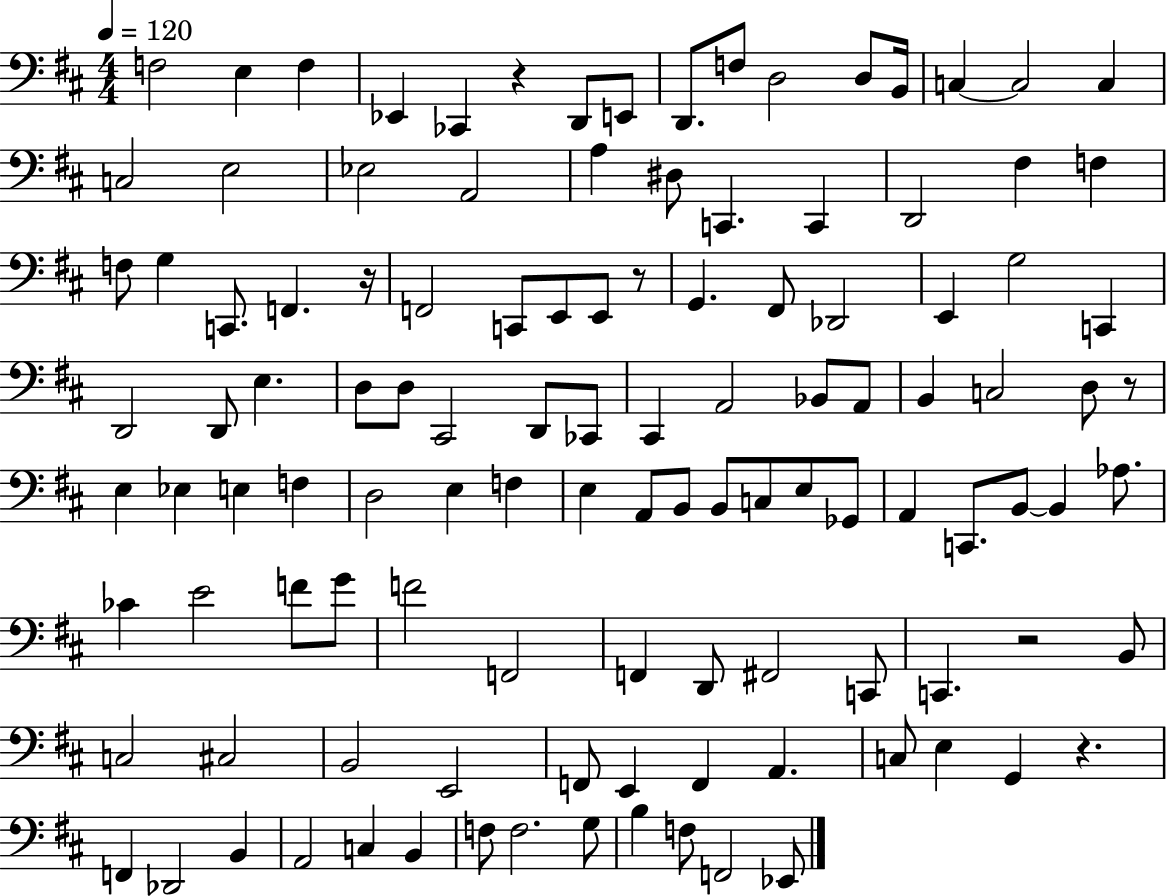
F3/h E3/q F3/q Eb2/q Cb2/q R/q D2/e E2/e D2/e. F3/e D3/h D3/e B2/s C3/q C3/h C3/q C3/h E3/h Eb3/h A2/h A3/q D#3/e C2/q. C2/q D2/h F#3/q F3/q F3/e G3/q C2/e. F2/q. R/s F2/h C2/e E2/e E2/e R/e G2/q. F#2/e Db2/h E2/q G3/h C2/q D2/h D2/e E3/q. D3/e D3/e C#2/h D2/e Cb2/e C#2/q A2/h Bb2/e A2/e B2/q C3/h D3/e R/e E3/q Eb3/q E3/q F3/q D3/h E3/q F3/q E3/q A2/e B2/e B2/e C3/e E3/e Gb2/e A2/q C2/e. B2/e B2/q Ab3/e. Cb4/q E4/h F4/e G4/e F4/h F2/h F2/q D2/e F#2/h C2/e C2/q. R/h B2/e C3/h C#3/h B2/h E2/h F2/e E2/q F2/q A2/q. C3/e E3/q G2/q R/q. F2/q Db2/h B2/q A2/h C3/q B2/q F3/e F3/h. G3/e B3/q F3/e F2/h Eb2/e